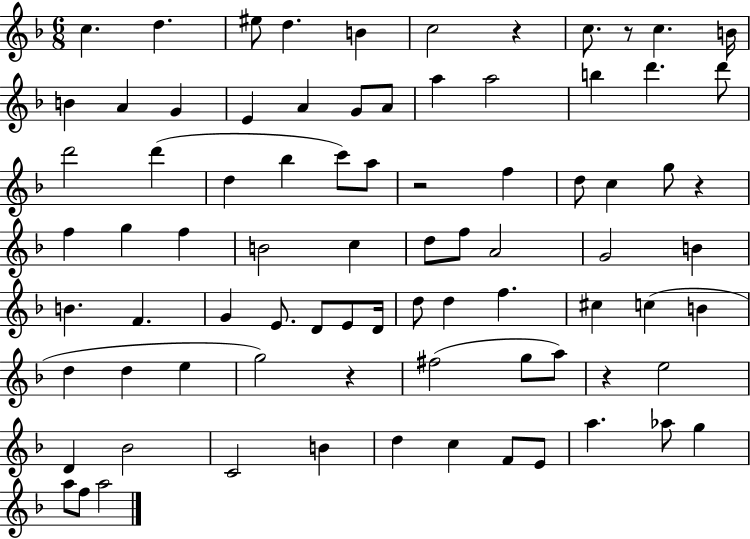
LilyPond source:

{
  \clef treble
  \numericTimeSignature
  \time 6/8
  \key f \major
  c''4. d''4. | eis''8 d''4. b'4 | c''2 r4 | c''8. r8 c''4. b'16 | \break b'4 a'4 g'4 | e'4 a'4 g'8 a'8 | a''4 a''2 | b''4 d'''4. d'''8 | \break d'''2 d'''4( | d''4 bes''4 c'''8) a''8 | r2 f''4 | d''8 c''4 g''8 r4 | \break f''4 g''4 f''4 | b'2 c''4 | d''8 f''8 a'2 | g'2 b'4 | \break b'4. f'4. | g'4 e'8. d'8 e'8 d'16 | d''8 d''4 f''4. | cis''4 c''4( b'4 | \break d''4 d''4 e''4 | g''2) r4 | fis''2( g''8 a''8) | r4 e''2 | \break d'4 bes'2 | c'2 b'4 | d''4 c''4 f'8 e'8 | a''4. aes''8 g''4 | \break a''8 f''8 a''2 | \bar "|."
}